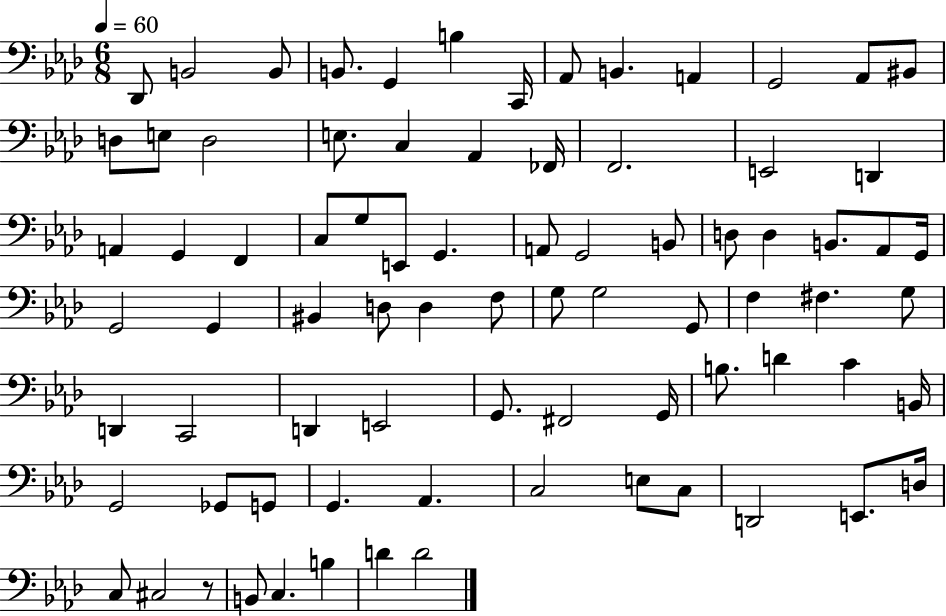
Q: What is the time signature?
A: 6/8